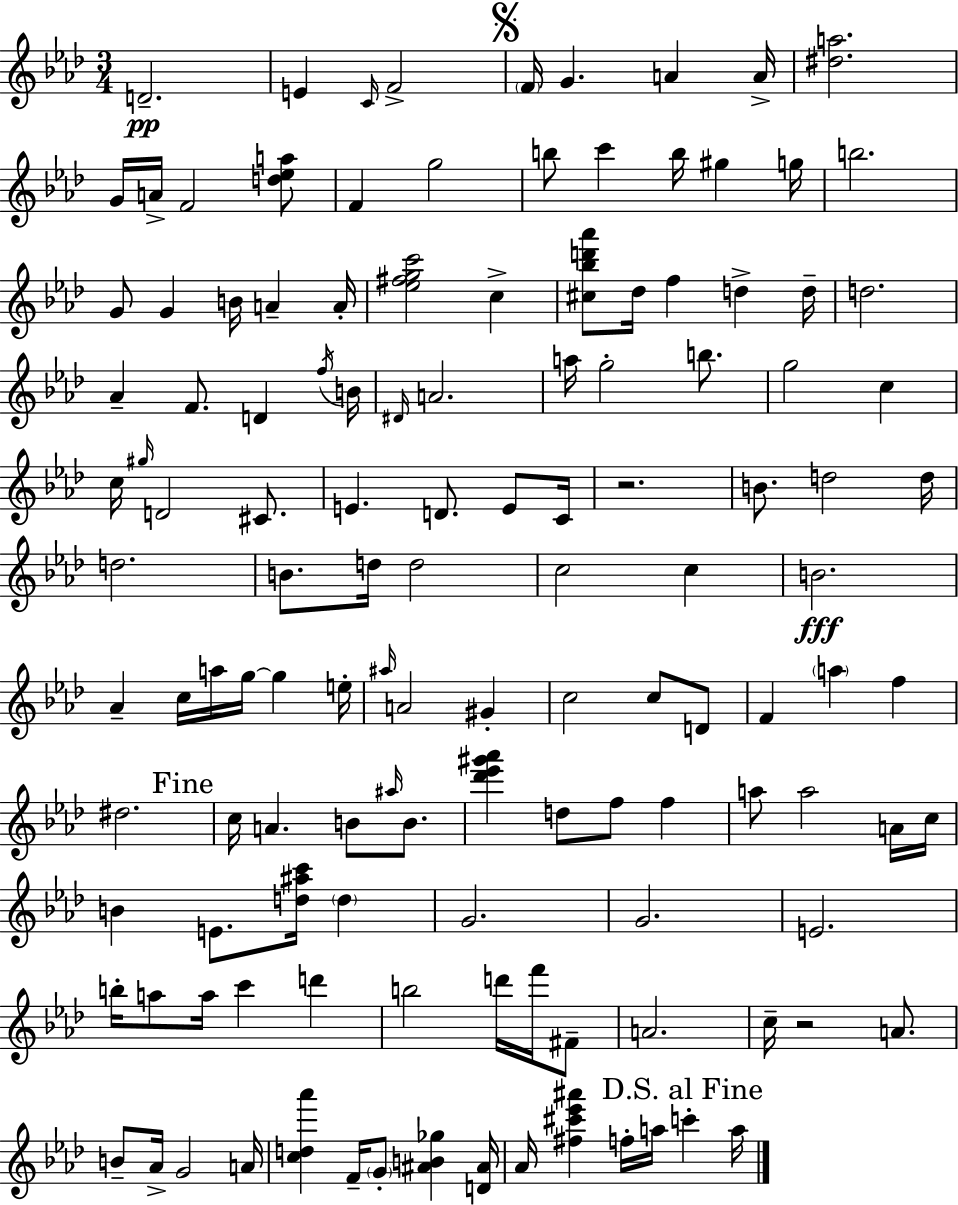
X:1
T:
M:3/4
L:1/8
K:Ab
!pp!!tenuto!=D6 | =E2 {C/2} !accent!F4 !segno!| F/2 G3 =A2 !accent!=A/2 | [^d=a]6 |
G/2 !accent!=A/2 F4 [=de=a] | F2 g4 | =b c'2 =b/2 ^g2 =g/2 | =b6 |
G G2 =B/2 !tenuto!=A2 .=A/2 | [e^fgc']4 !accent!c2 | [^cb=d'a'] _d/2 f2 !accent!=d2 !tenuto!=d/2 | =d6 |
!tenuto!A2 F3/2 =D2 {/f/2} =B/2 | {^D/2} =A6 | =a/2 .g4 =b3/2 | g4 c2 |
c/2 {^g/2} =D4 ^C3/2 | =E3 =D3/2 =E C/2 | z6 | =B3/2 =d4 =d/2 |
=d6 | =B3/2 =d/2 =d4 | c4 c2 | !fff!=B6 |
!tenuto!A2 c/2 =a/2 g/2- g2 .=e/2 | {^a/2} =A4 .^G2 | c4 c =D | F2 =a2 f2 |
^d6 "^Fine"| c/2 =A3 =B {^a/2} =B3/2 | [d'e'^g'a']2 =d f f2 | =a =a4 =A/2 c/2 |
=B2 =E3/2 [=d^ac']/2 =d2 | G6 | G6 | =E6 |
.=b/2 =a =a/2 c'2 =d'2 | =b4 =d'/2 f'/2 !tenuto!^F | =A6 | !tenuto!c/2 z4 =A3/2 |
!tenuto!=B !accent!A/2 G4 =A/2 | [c=da']2 !tenuto!F/2 .G [^A=B_g]2 [=D^A]/2 | A/2 [^f^c'e'^a']2 .=f/2 =a/2 .=c'2 =a/2 "^D.S. al Fine"|]